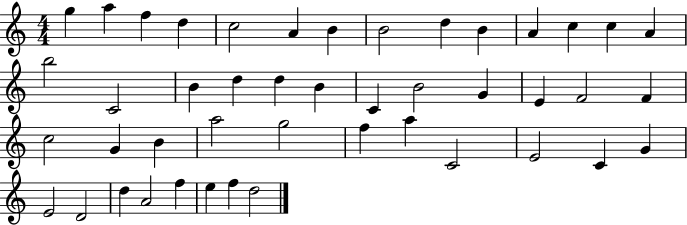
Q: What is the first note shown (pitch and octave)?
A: G5